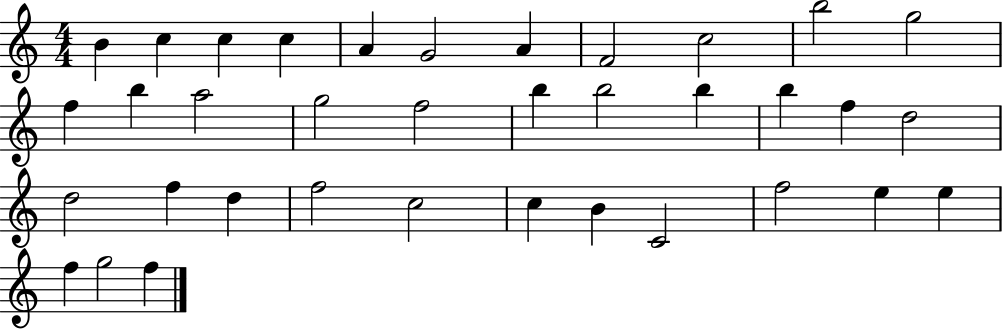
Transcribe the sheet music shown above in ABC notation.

X:1
T:
M:4/4
L:1/8
K:C
B2 c2 c2 c2 | A2 G4 A2 | F4 c4 | b4 g4 |
f2 b2 a4 | g4 f4 | b2 b4 b2 | b2 f2 d4 |
d4 f2 d2 | f4 c4 | c2 B2 C4 | f4 e2 e2 |
f2 g4 f2 |]